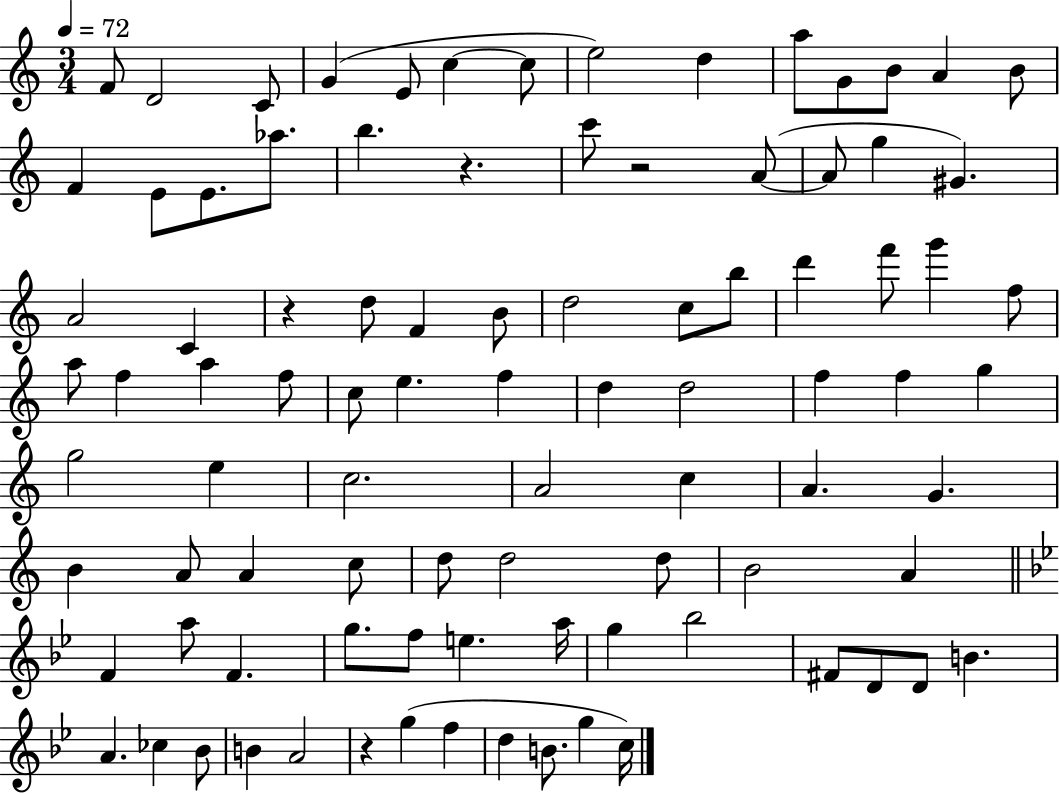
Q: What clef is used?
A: treble